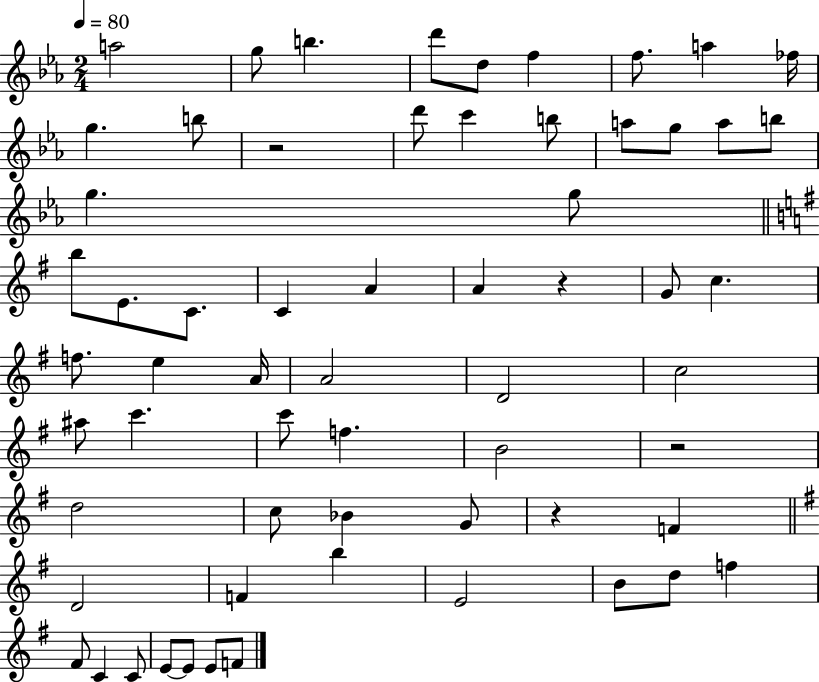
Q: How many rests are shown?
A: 4